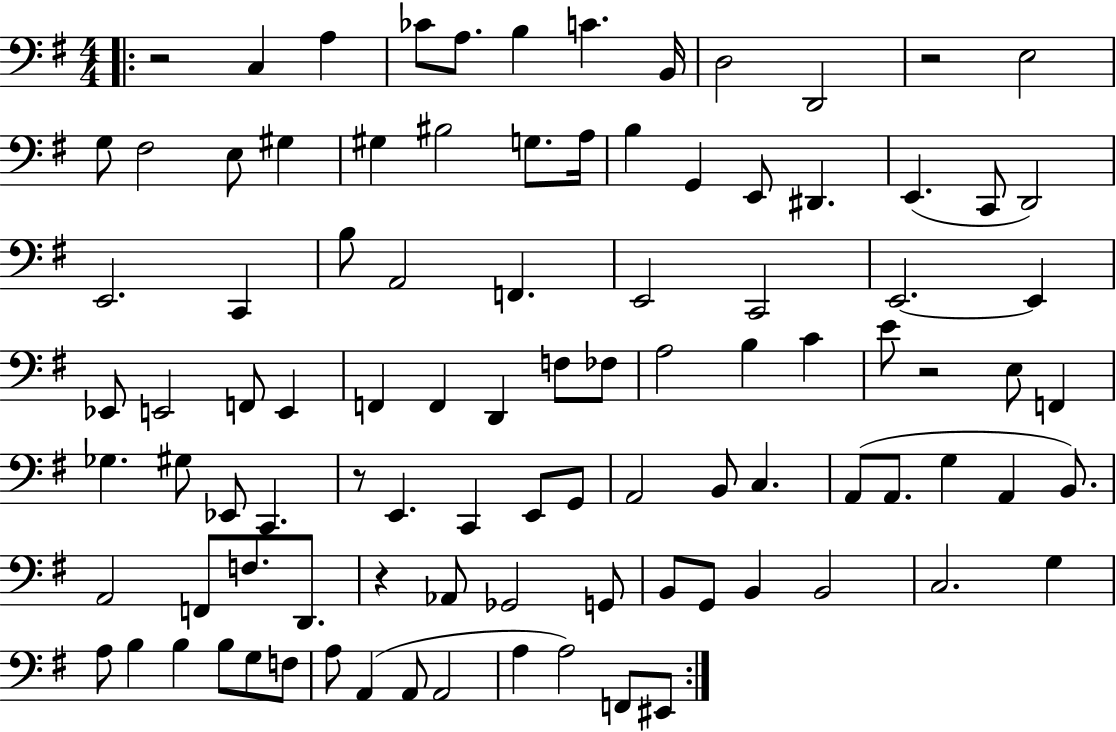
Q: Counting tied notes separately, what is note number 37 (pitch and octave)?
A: F2